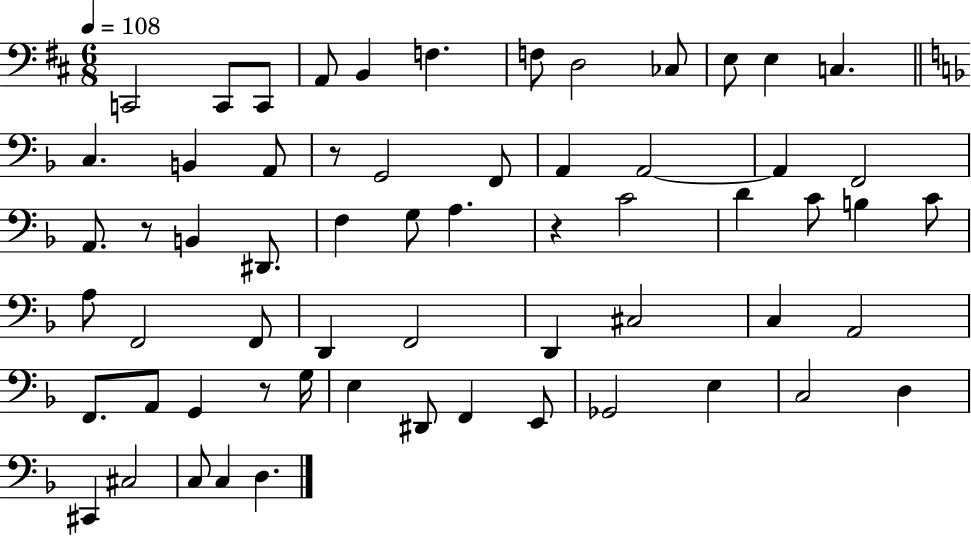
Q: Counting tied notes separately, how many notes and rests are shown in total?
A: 62